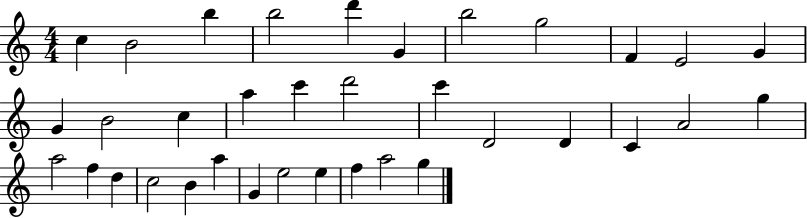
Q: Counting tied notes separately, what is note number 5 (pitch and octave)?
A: D6